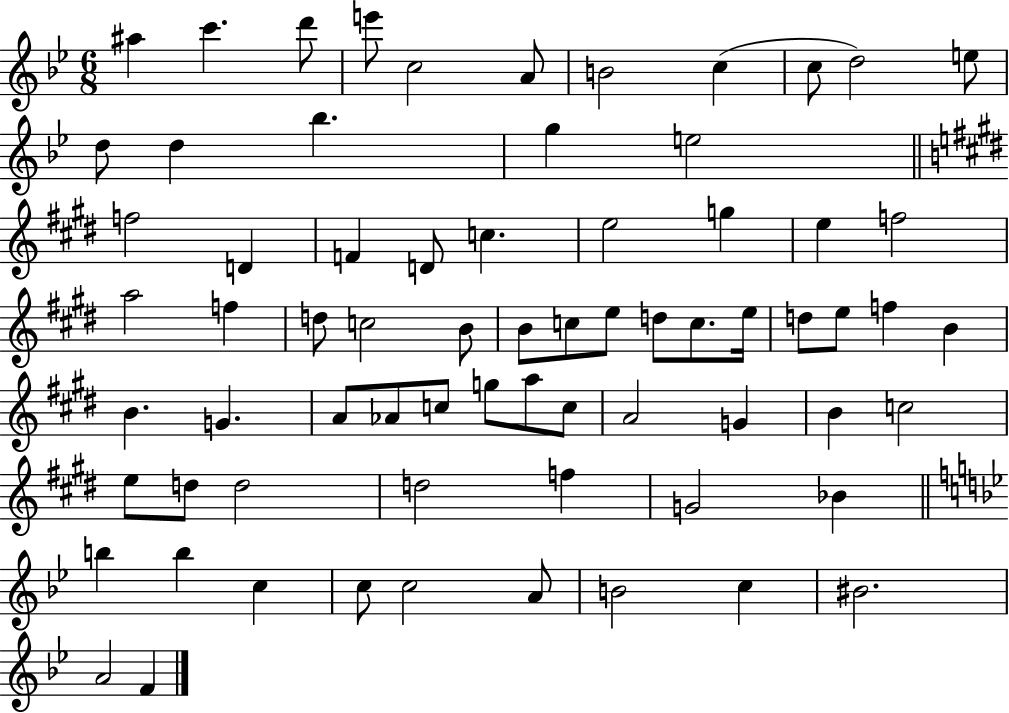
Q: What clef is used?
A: treble